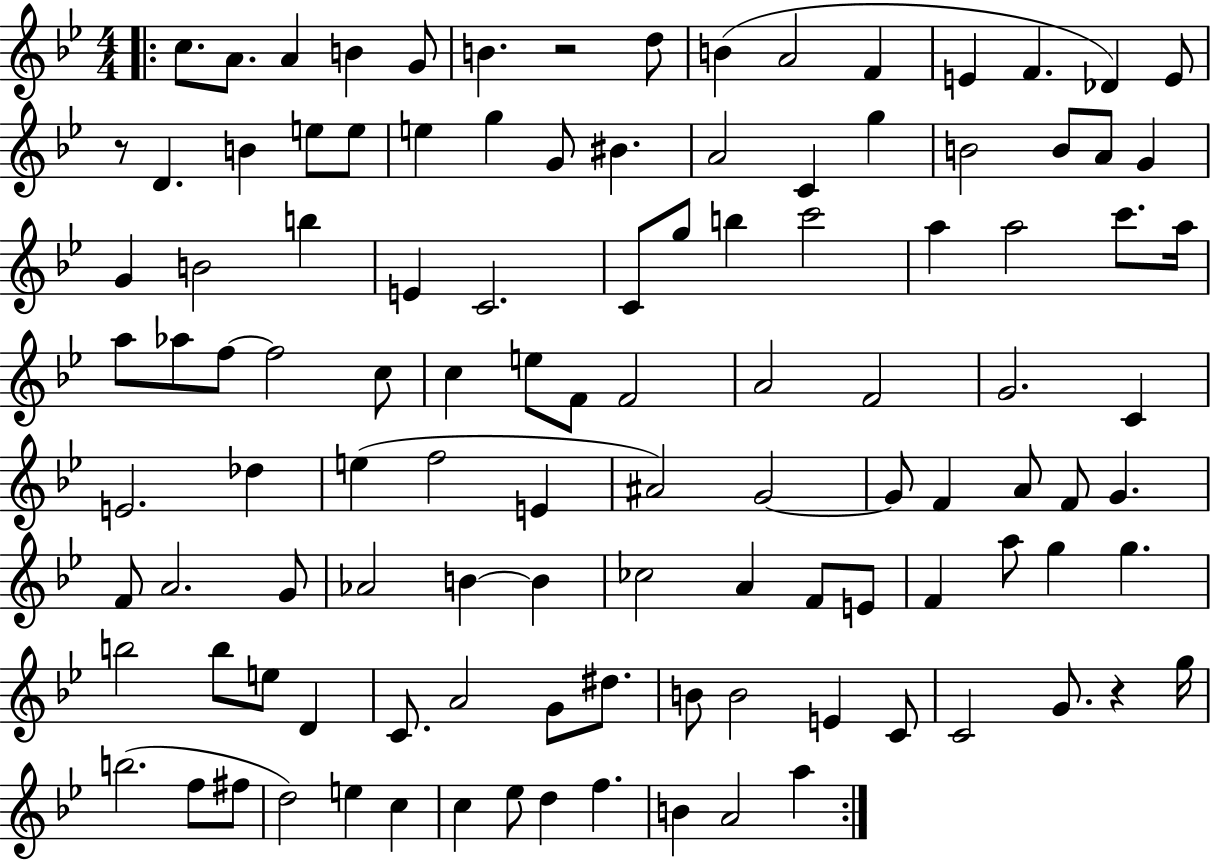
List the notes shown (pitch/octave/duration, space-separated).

C5/e. A4/e. A4/q B4/q G4/e B4/q. R/h D5/e B4/q A4/h F4/q E4/q F4/q. Db4/q E4/e R/e D4/q. B4/q E5/e E5/e E5/q G5/q G4/e B#4/q. A4/h C4/q G5/q B4/h B4/e A4/e G4/q G4/q B4/h B5/q E4/q C4/h. C4/e G5/e B5/q C6/h A5/q A5/h C6/e. A5/s A5/e Ab5/e F5/e F5/h C5/e C5/q E5/e F4/e F4/h A4/h F4/h G4/h. C4/q E4/h. Db5/q E5/q F5/h E4/q A#4/h G4/h G4/e F4/q A4/e F4/e G4/q. F4/e A4/h. G4/e Ab4/h B4/q B4/q Cb5/h A4/q F4/e E4/e F4/q A5/e G5/q G5/q. B5/h B5/e E5/e D4/q C4/e. A4/h G4/e D#5/e. B4/e B4/h E4/q C4/e C4/h G4/e. R/q G5/s B5/h. F5/e F#5/e D5/h E5/q C5/q C5/q Eb5/e D5/q F5/q. B4/q A4/h A5/q